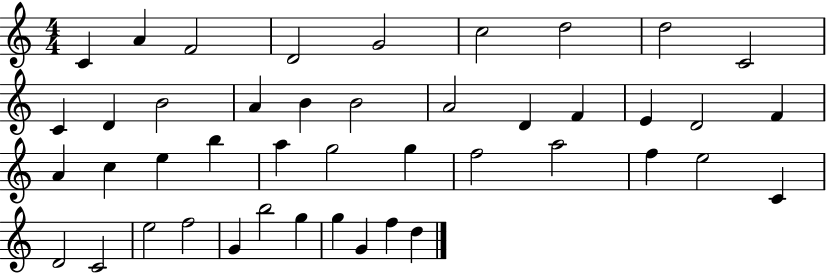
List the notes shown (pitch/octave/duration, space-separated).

C4/q A4/q F4/h D4/h G4/h C5/h D5/h D5/h C4/h C4/q D4/q B4/h A4/q B4/q B4/h A4/h D4/q F4/q E4/q D4/h F4/q A4/q C5/q E5/q B5/q A5/q G5/h G5/q F5/h A5/h F5/q E5/h C4/q D4/h C4/h E5/h F5/h G4/q B5/h G5/q G5/q G4/q F5/q D5/q